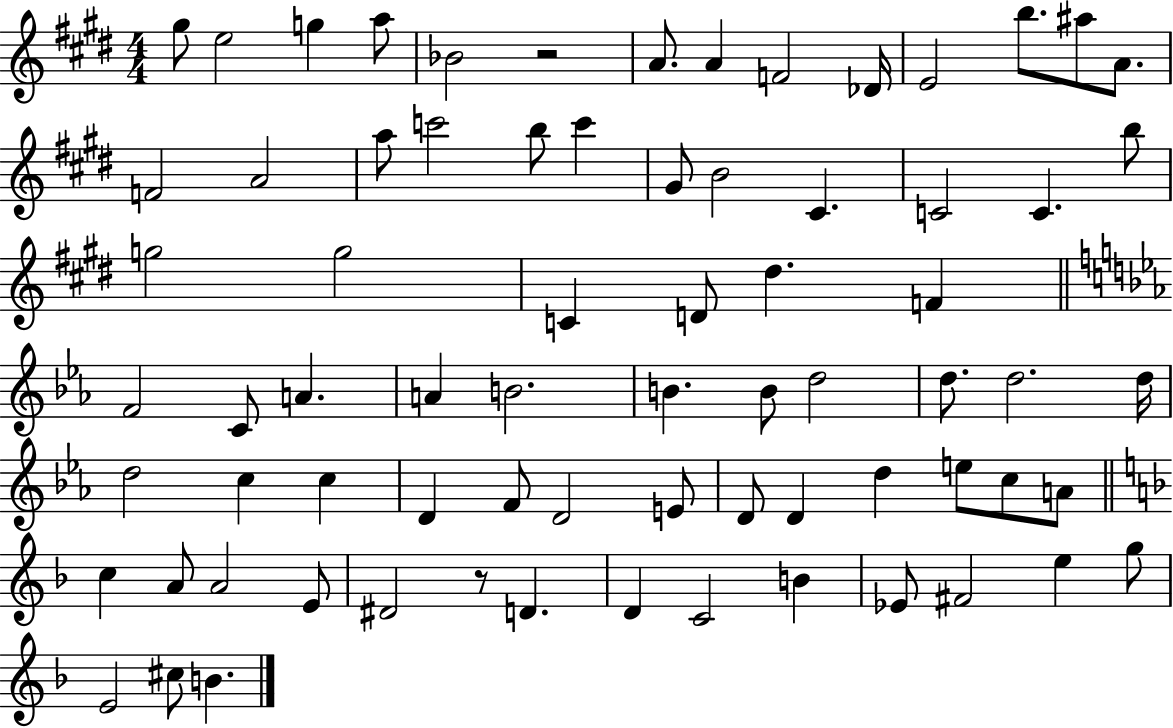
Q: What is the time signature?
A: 4/4